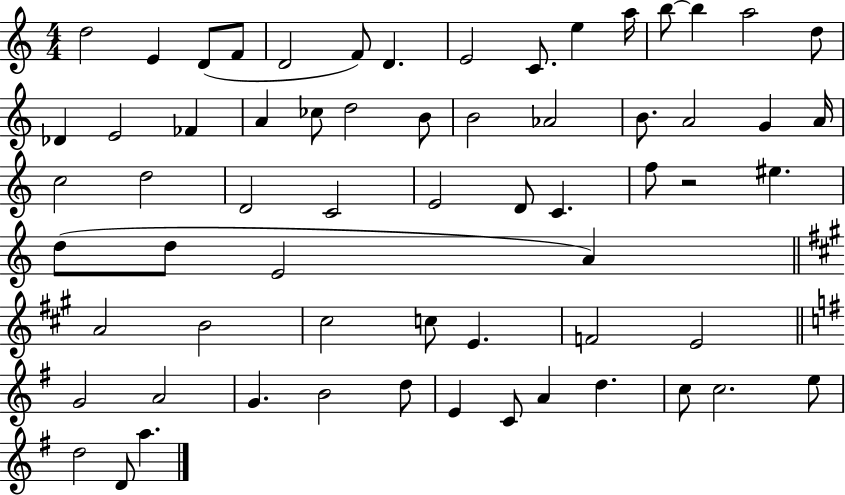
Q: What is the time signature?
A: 4/4